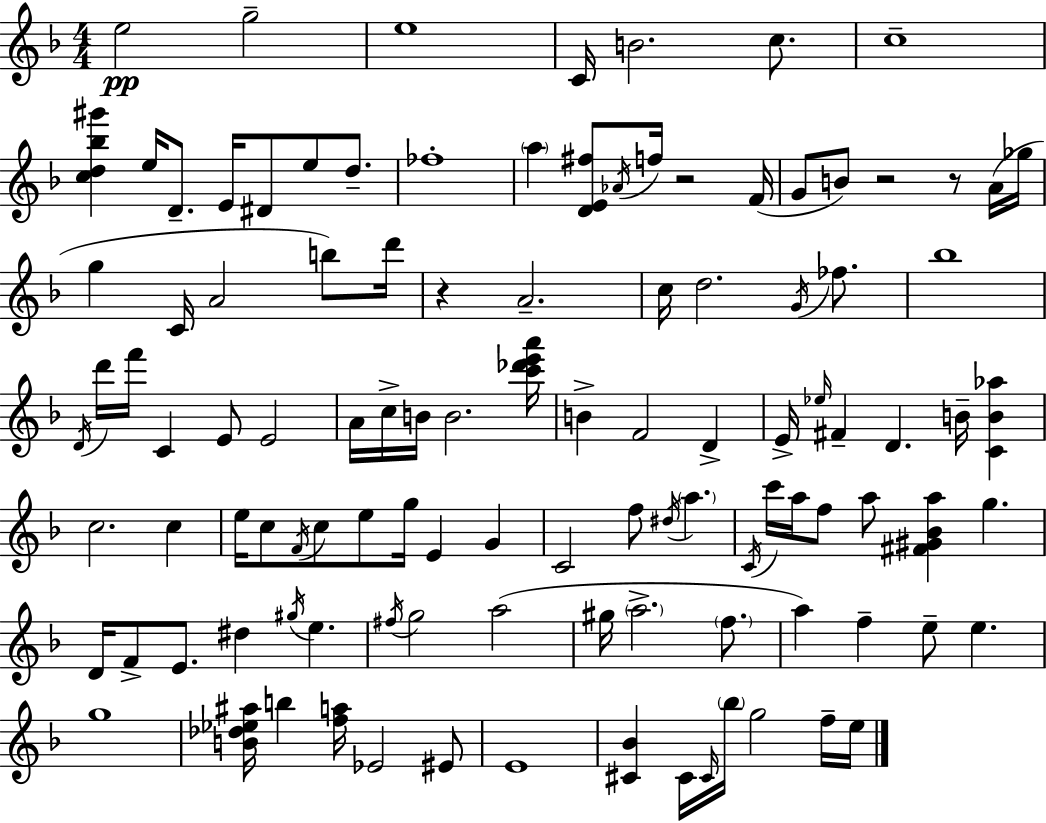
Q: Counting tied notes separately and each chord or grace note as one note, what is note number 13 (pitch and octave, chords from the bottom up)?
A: E5